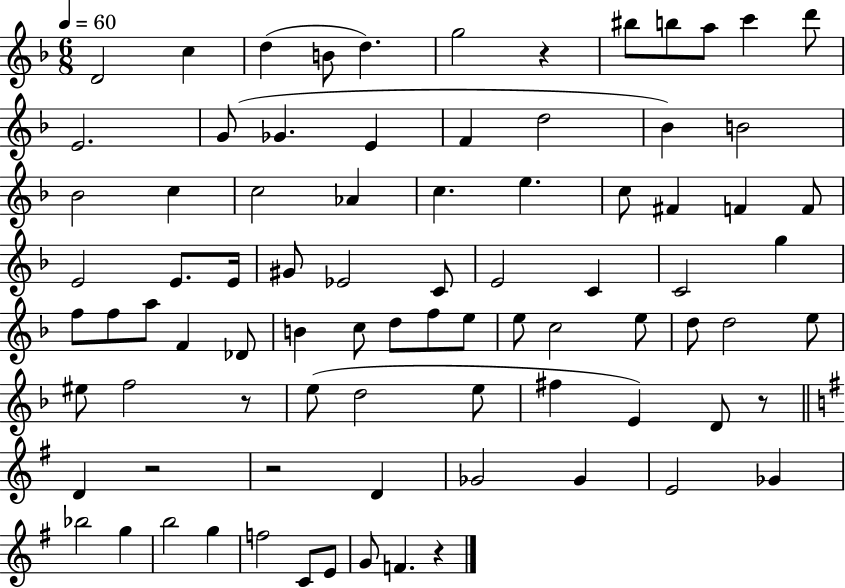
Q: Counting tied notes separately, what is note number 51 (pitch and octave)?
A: C5